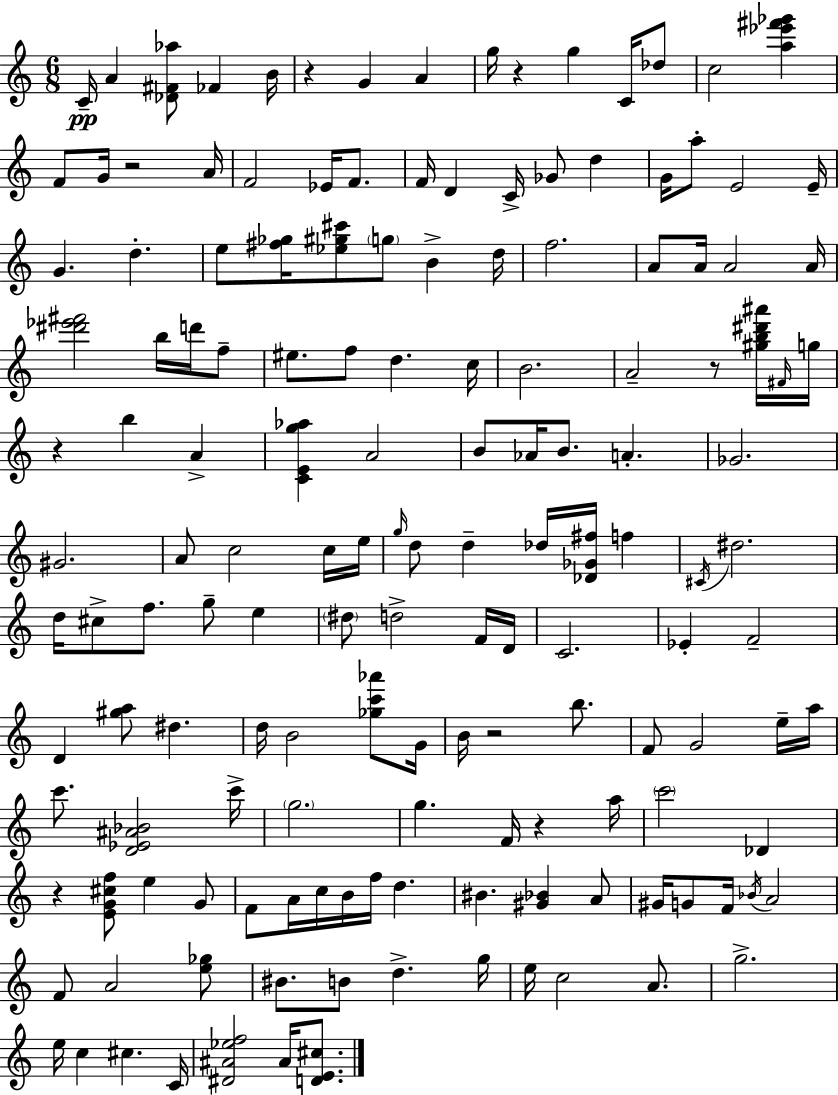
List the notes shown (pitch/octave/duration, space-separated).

C4/s A4/q [Db4,F#4,Ab5]/e Fb4/q B4/s R/q G4/q A4/q G5/s R/q G5/q C4/s Db5/e C5/h [A5,Eb6,F#6,Gb6]/q F4/e G4/s R/h A4/s F4/h Eb4/s F4/e. F4/s D4/q C4/s Gb4/e D5/q G4/s A5/e E4/h E4/s G4/q. D5/q. E5/e [F#5,Gb5]/s [Eb5,G#5,C#6]/e G5/e B4/q D5/s F5/h. A4/e A4/s A4/h A4/s [D#6,Eb6,F#6]/h B5/s D6/s F5/e E#5/e. F5/e D5/q. C5/s B4/h. A4/h R/e [G#5,B5,D#6,A#6]/s {F#4/s} G5/s R/q B5/q A4/q [C4,E4,G5,Ab5]/q A4/h B4/e Ab4/s B4/e. A4/q. Gb4/h. G#4/h. A4/e C5/h C5/s E5/s {G5/s} D5/e D5/q Db5/s [Db4,Gb4,F#5]/s F5/q {C#4/s} D#5/h. D5/s C#5/e F5/e. G5/e E5/q D#5/e D5/h F4/s D4/s C4/h. Eb4/q F4/h D4/q [G#5,A5]/e D#5/q. D5/s B4/h [Gb5,C6,Ab6]/e G4/s B4/s R/h B5/e. F4/e G4/h E5/s A5/s C6/e. [D4,Eb4,A#4,Bb4]/h C6/s G5/h. G5/q. F4/s R/q A5/s C6/h Db4/q R/q [E4,G4,C#5,F5]/e E5/q G4/e F4/e A4/s C5/s B4/s F5/s D5/q. B#4/q. [G#4,Bb4]/q A4/e G#4/s G4/e F4/s {Bb4/s} A4/h F4/e A4/h [E5,Gb5]/e B#4/e. B4/e D5/q. G5/s E5/s C5/h A4/e. G5/h. E5/s C5/q C#5/q. C4/s [D#4,A#4,Eb5,F5]/h A#4/s [D4,E4,C#5]/e.